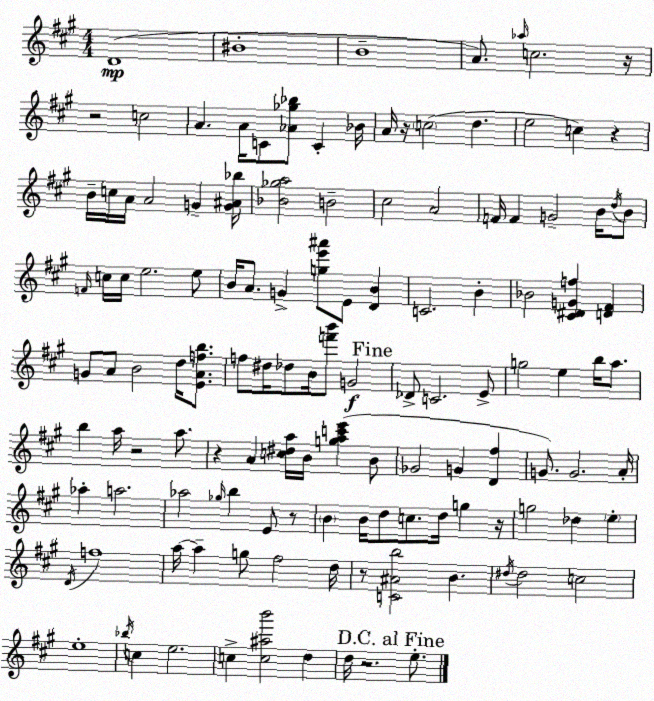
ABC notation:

X:1
T:
M:4/4
L:1/8
K:A
(!mp!D8 | .^B8 | !tenuto!B8 | A3/2) {_a/2} =c6 z/2 |
z4 =c4 | A3 A/2 =C [_A_g_b] .=C2 _B/2 | A/2 z/2 (=c4 d3 | e4 =c2) z2 |
!tenuto!B/2 =c/2 A/2 A4 !tenuto!=G2 [=G^A_b]/2 | [_B_ga]4 !tenuto!=B4 | c4 A4 | =F/2 =F2 !tenuto!=G4 B/2 {/d/2} B |
{=F/2} =c/2 =c/2 e6 e | B/2 A3/2 !accent!=G2 [=ge'^a'] E [DB]2 | =C6 .B2 | _B4 [C^D=G=f]2 [=D^F]2 |
=G A B4 d/2 [EA=fb]3/2 | =f ^d/2 _d B/2 [=f'b'] !f!=G4 "^Fine"| !accent!_D =C6 !accent!E | =g4 e2 b/2 a3/2 |
b2 a/2 z4 a3/2 | z2 A2 [=c^da]/2 B/2 ([=ga=c'e']2 B | _G4 =G2 [Df]2 | =G3/2) =G6 .A/2 |
._a2 =a6 | _a4 {_g/2} b2 E z | B2 B/2 d =c3/2 d/2 =g2 z/2 | =g4 _d2 .e2 |
{/D/2} =f8 | a/2- !tenuto!a2 =g f4 d/2 | z [=C^Ab]4 B3 | {/^d/2} ^d4 =c4 |
.e8 | {/_b/2} =c2 e6 | !accent!=c2 [=c^ab']4 d2 | d/2 z6 .e3/2 "^D.C. al Fine"|]